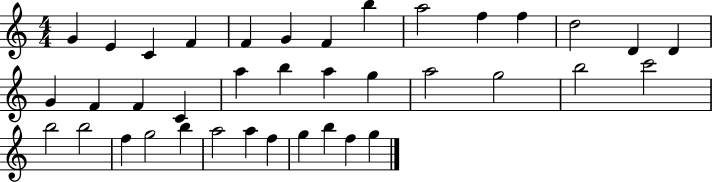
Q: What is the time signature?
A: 4/4